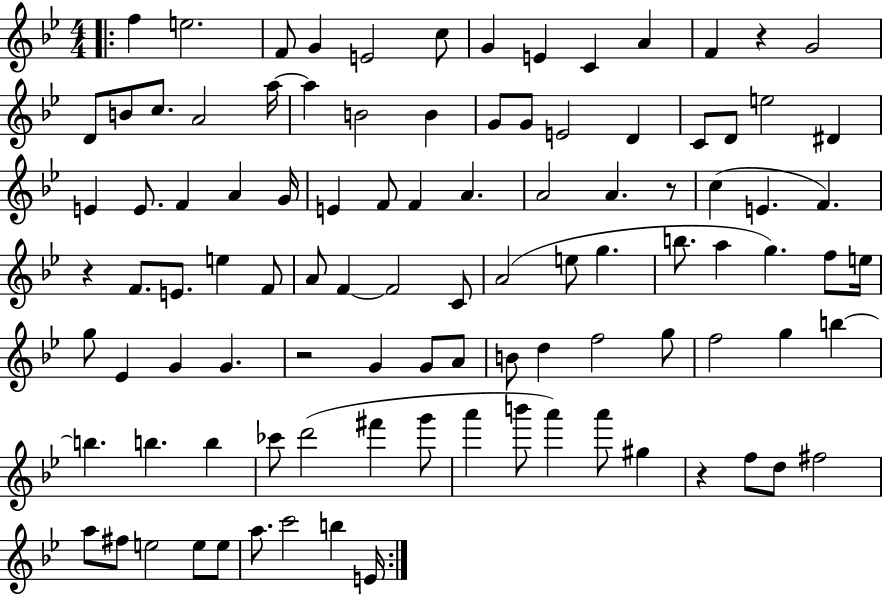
{
  \clef treble
  \numericTimeSignature
  \time 4/4
  \key bes \major
  \repeat volta 2 { \bar ".|:" f''4 e''2. | f'8 g'4 e'2 c''8 | g'4 e'4 c'4 a'4 | f'4 r4 g'2 | \break d'8 b'8 c''8. a'2 a''16~ | a''4 b'2 b'4 | g'8 g'8 e'2 d'4 | c'8 d'8 e''2 dis'4 | \break e'4 e'8. f'4 a'4 g'16 | e'4 f'8 f'4 a'4. | a'2 a'4. r8 | c''4( e'4. f'4.) | \break r4 f'8. e'8. e''4 f'8 | a'8 f'4~ f'2 c'8 | a'2( e''8 g''4. | b''8. a''4 g''4.) f''8 e''16 | \break g''8 ees'4 g'4 g'4. | r2 g'4 g'8 a'8 | b'8 d''4 f''2 g''8 | f''2 g''4 b''4~ | \break b''4. b''4. b''4 | ces'''8 d'''2( fis'''4 g'''8 | a'''4 b'''8 a'''4) a'''8 gis''4 | r4 f''8 d''8 fis''2 | \break a''8 fis''8 e''2 e''8 e''8 | a''8. c'''2 b''4 e'16 | }
}